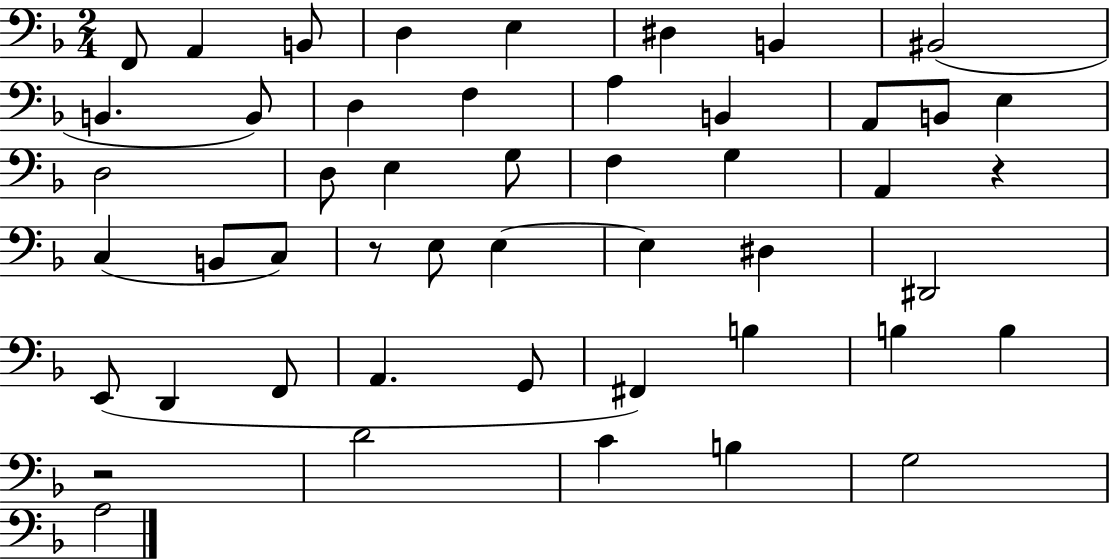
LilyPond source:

{
  \clef bass
  \numericTimeSignature
  \time 2/4
  \key f \major
  f,8 a,4 b,8 | d4 e4 | dis4 b,4 | bis,2( | \break b,4. b,8) | d4 f4 | a4 b,4 | a,8 b,8 e4 | \break d2 | d8 e4 g8 | f4 g4 | a,4 r4 | \break c4( b,8 c8) | r8 e8 e4~ | e4 dis4 | dis,2 | \break e,8( d,4 f,8 | a,4. g,8 | fis,4) b4 | b4 b4 | \break r2 | d'2 | c'4 b4 | g2 | \break a2 | \bar "|."
}